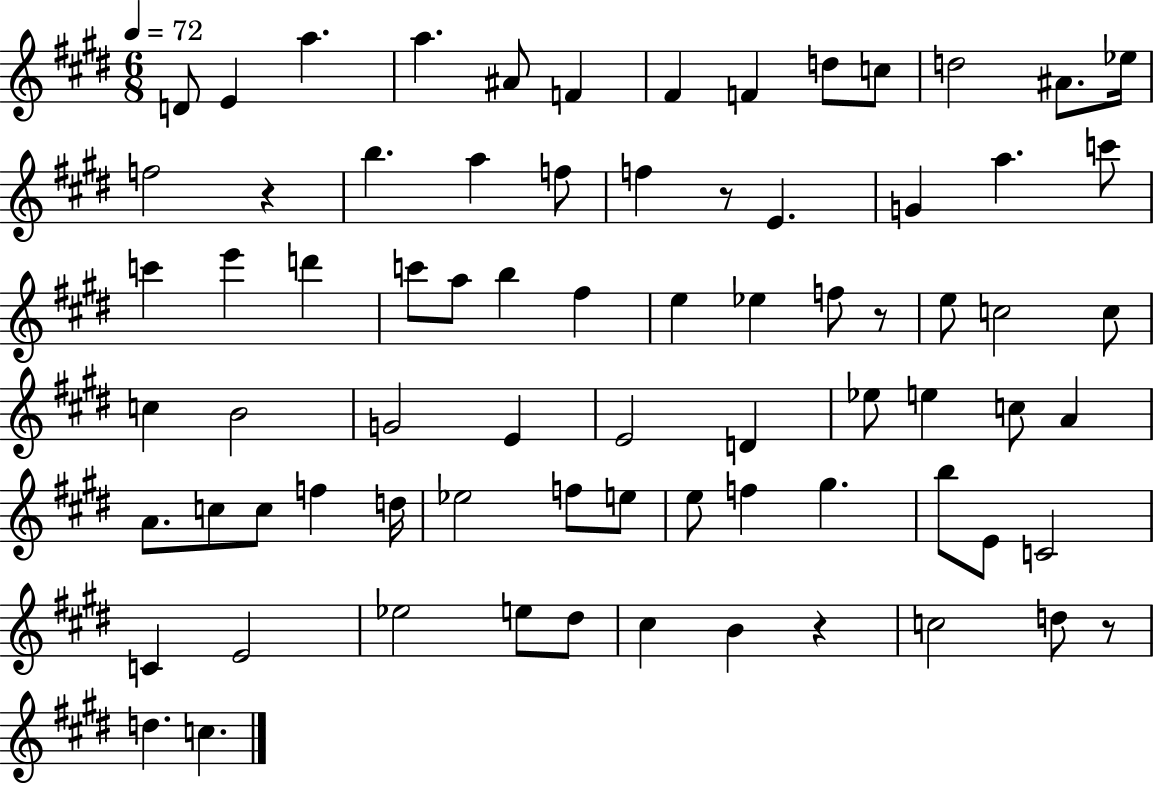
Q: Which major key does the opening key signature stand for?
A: E major